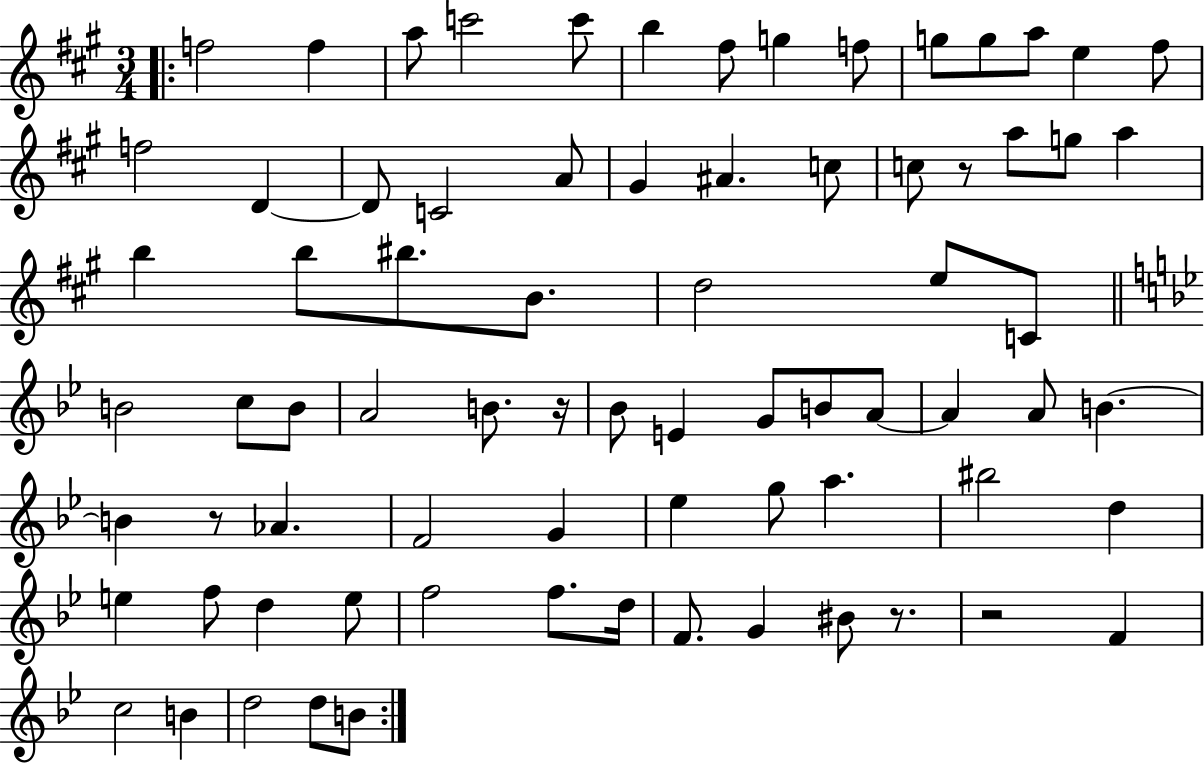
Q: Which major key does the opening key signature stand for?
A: A major